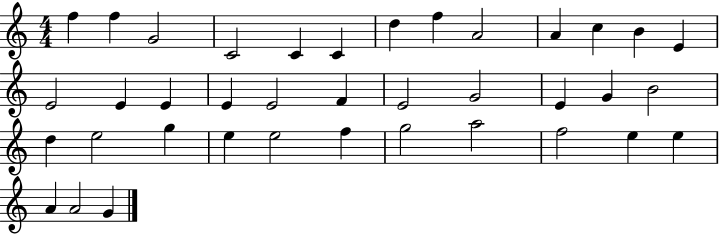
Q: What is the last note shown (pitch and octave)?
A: G4